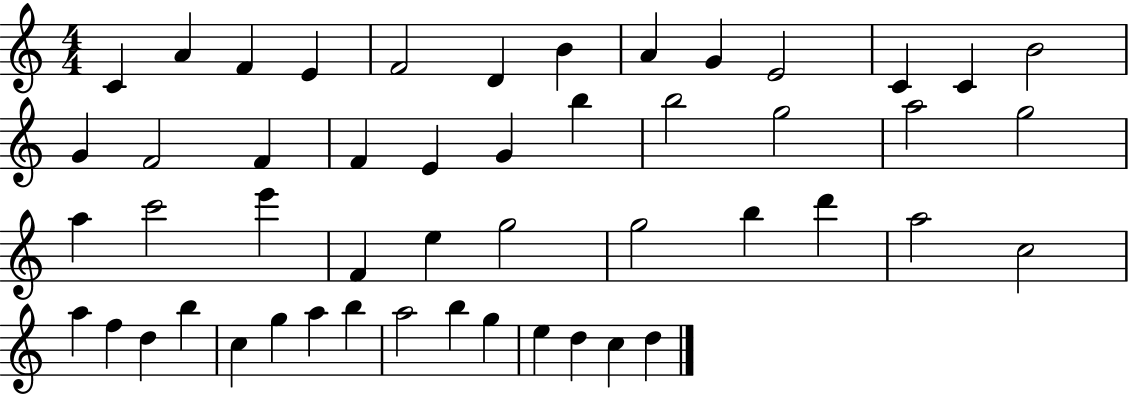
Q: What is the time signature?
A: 4/4